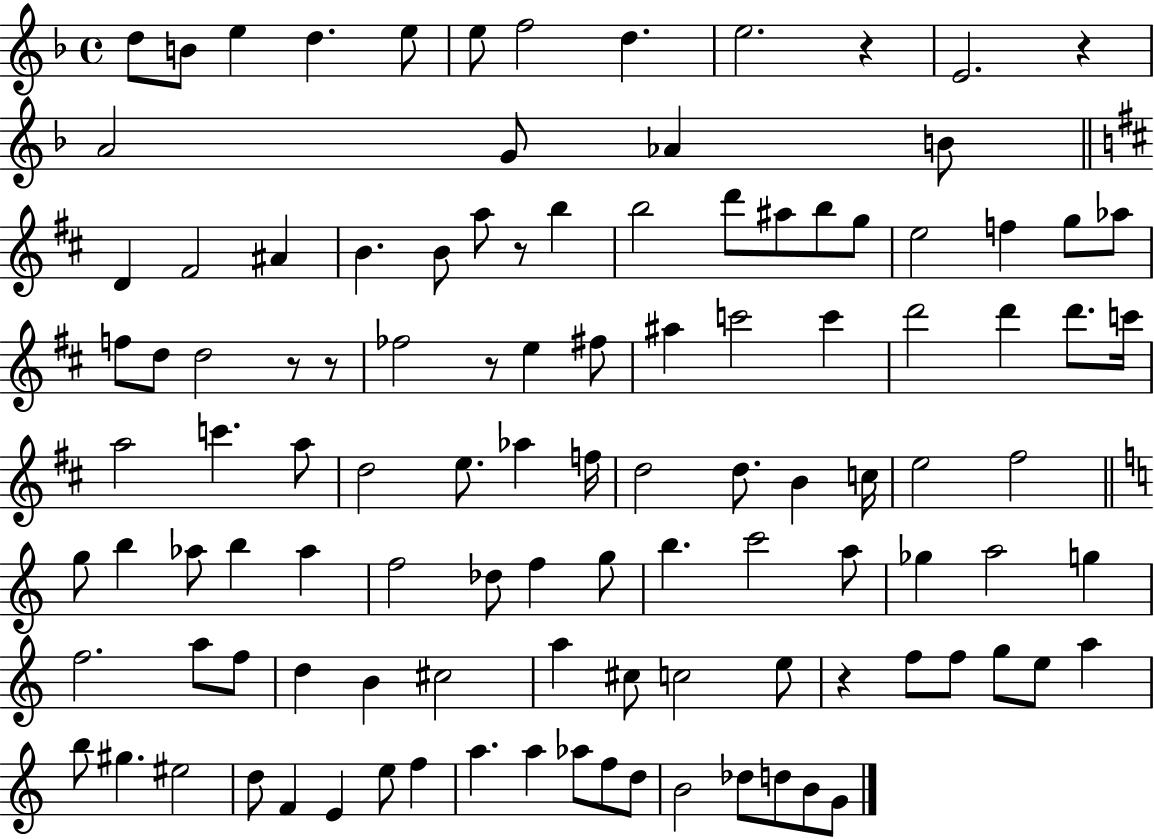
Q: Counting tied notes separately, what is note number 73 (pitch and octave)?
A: A5